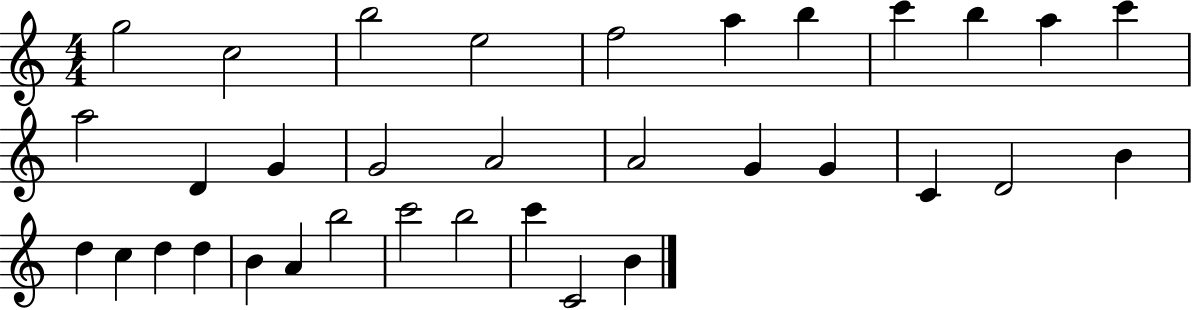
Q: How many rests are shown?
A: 0